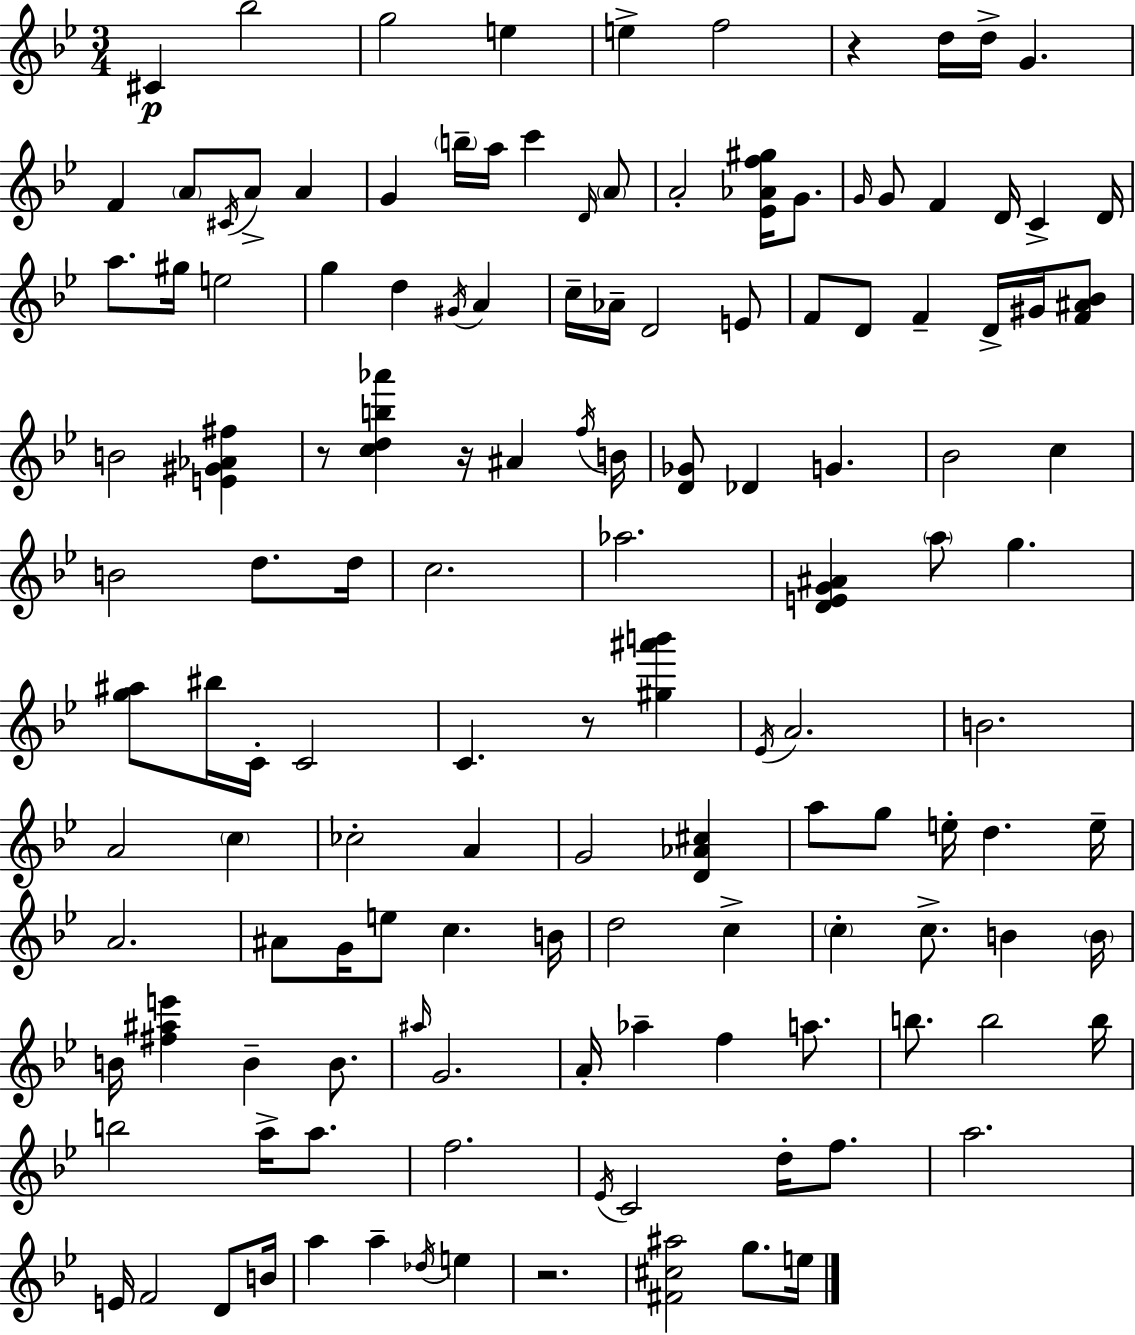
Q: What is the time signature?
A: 3/4